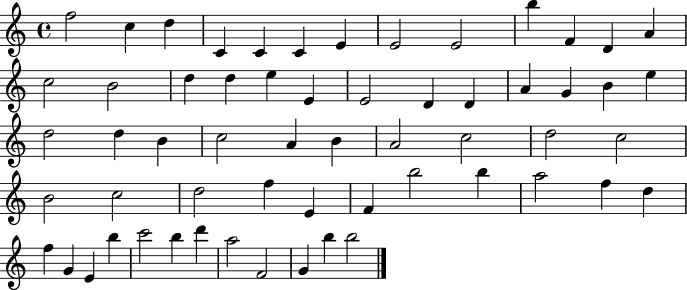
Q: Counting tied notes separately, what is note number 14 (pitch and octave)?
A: C5